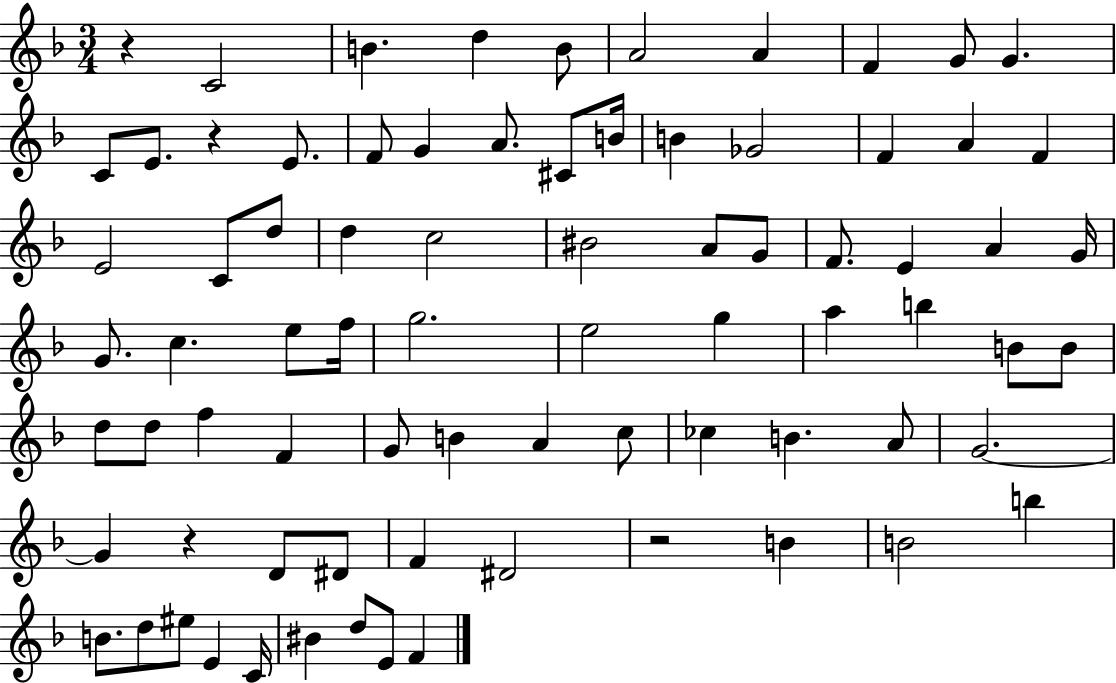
{
  \clef treble
  \numericTimeSignature
  \time 3/4
  \key f \major
  r4 c'2 | b'4. d''4 b'8 | a'2 a'4 | f'4 g'8 g'4. | \break c'8 e'8. r4 e'8. | f'8 g'4 a'8. cis'8 b'16 | b'4 ges'2 | f'4 a'4 f'4 | \break e'2 c'8 d''8 | d''4 c''2 | bis'2 a'8 g'8 | f'8. e'4 a'4 g'16 | \break g'8. c''4. e''8 f''16 | g''2. | e''2 g''4 | a''4 b''4 b'8 b'8 | \break d''8 d''8 f''4 f'4 | g'8 b'4 a'4 c''8 | ces''4 b'4. a'8 | g'2.~ | \break g'4 r4 d'8 dis'8 | f'4 dis'2 | r2 b'4 | b'2 b''4 | \break b'8. d''8 eis''8 e'4 c'16 | bis'4 d''8 e'8 f'4 | \bar "|."
}